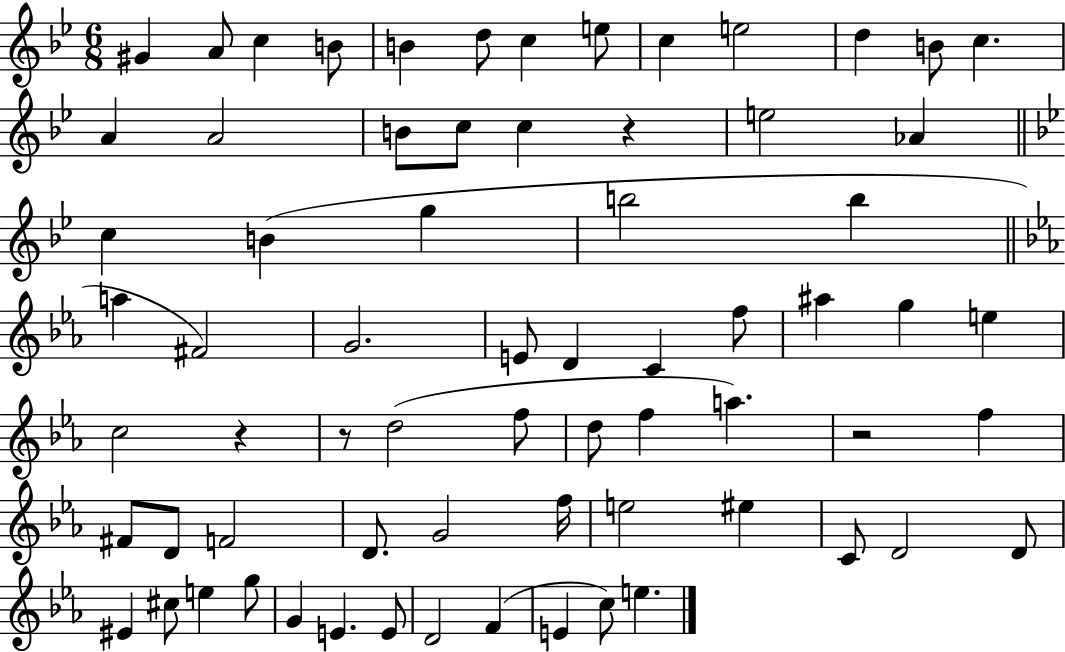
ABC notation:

X:1
T:
M:6/8
L:1/8
K:Bb
^G2 A c2 =B | =B2 d c2 =e | c2 =e4 | d2 =B c3 |
A2 A4 | =B c c2 z2 | =e4 _A2 ||
K:Bb
c2 (=B2 g2 | =b4 =b2 ||
K:Eb
=a2 ^F4) | G6 | =E D2 C2 f | ^a2 g2 =e2 |
c4 z2 | z (d4 f | d f2 =a3) | z4 f2 |
^F D =F4 | D3/2 G4 f/2 | =e4 ^e2 | C D4 D |
^E2 ^c =e2 g | G2 =E3 =E | D4 (F2 | =E2 c) =e3 |]